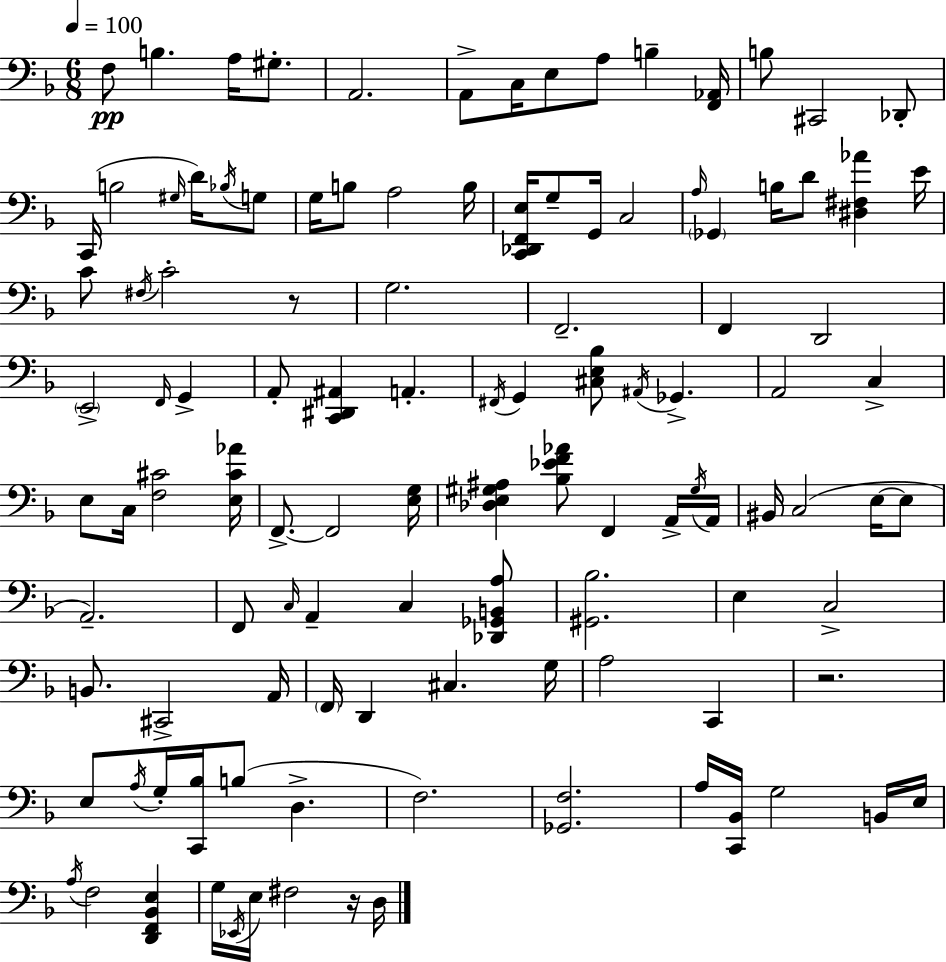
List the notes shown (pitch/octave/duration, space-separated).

F3/e B3/q. A3/s G#3/e. A2/h. A2/e C3/s E3/e A3/e B3/q [F2,Ab2]/s B3/e C#2/h Db2/e C2/s B3/h {G#3/s} D4/s {Bb3/s} G3/e G3/s B3/e A3/h B3/s [C2,Db2,F2,E3]/s G3/e G2/s C3/h {A3/s} Gb2/q B3/s D4/e [D#3,F#3,Ab4]/q E4/s C4/e {F#3/s} C4/h R/e G3/h. F2/h. F2/q D2/h E2/h {F2/s} G2/q A2/e [C2,D#2,A#2]/q A2/q. {F#2/s} G2/q [C#3,E3,Bb3]/e {A#2/s} Gb2/q. A2/h C3/q E3/e C3/s [F3,C#4]/h [E3,C#4,Ab4]/s F2/e. F2/h [E3,G3]/s [Db3,E3,G#3,A#3]/q [Bb3,Eb4,F4,Ab4]/e F2/q A2/s {G#3/s} A2/s B#2/s C3/h E3/s E3/e A2/h. F2/e {C3/s} A2/q C3/q [Db2,Gb2,B2,A3]/e [G#2,Bb3]/h. E3/q C3/h B2/e. C#2/h A2/s F2/s D2/q C#3/q. G3/s A3/h C2/q R/h. E3/e {A3/s} G3/s [C2,Bb3]/s B3/e D3/q. F3/h. [Gb2,F3]/h. A3/s [C2,Bb2]/s G3/h B2/s E3/s {A3/s} F3/h [D2,F2,Bb2,E3]/q G3/s {Eb2/s} E3/s F#3/h R/s D3/s